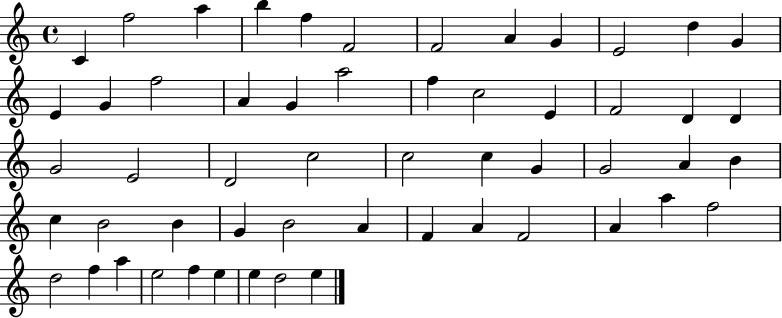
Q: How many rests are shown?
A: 0